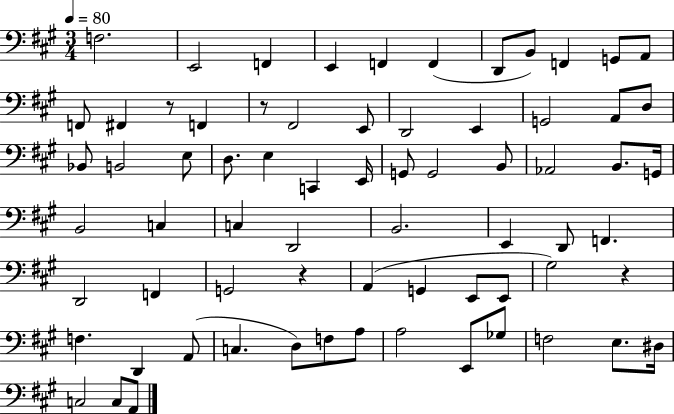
F3/h. E2/h F2/q E2/q F2/q F2/q D2/e B2/e F2/q G2/e A2/e F2/e F#2/q R/e F2/q R/e F#2/h E2/e D2/h E2/q G2/h A2/e D3/e Bb2/e B2/h E3/e D3/e. E3/q C2/q E2/s G2/e G2/h B2/e Ab2/h B2/e. G2/s B2/h C3/q C3/q D2/h B2/h. E2/q D2/e F2/q. D2/h F2/q G2/h R/q A2/q G2/q E2/e E2/e G#3/h R/q F3/q. D2/q A2/e C3/q. D3/e F3/e A3/e A3/h E2/e Gb3/e F3/h E3/e. D#3/s C3/h C3/e A2/e